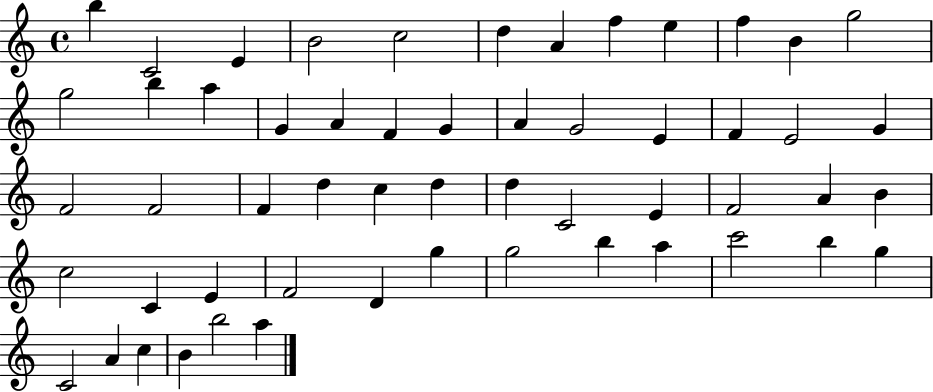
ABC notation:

X:1
T:
M:C
L:1/8
K:C
b2 C4 E2 | B4 c4 | d2 A2 f2 e2 | f2 B2 g4 |
g4 b2 a2 | G2 A2 F2 G2 | A2 G4 E2 | F2 E4 G2 |
F4 F4 | F2 d2 c2 d2 | d2 C4 E2 | F4 A2 B2 |
c4 C2 E2 | F4 D2 g2 | g4 b2 a2 | c'4 b2 g2 |
C4 A2 c2 | B2 b4 a2 |]